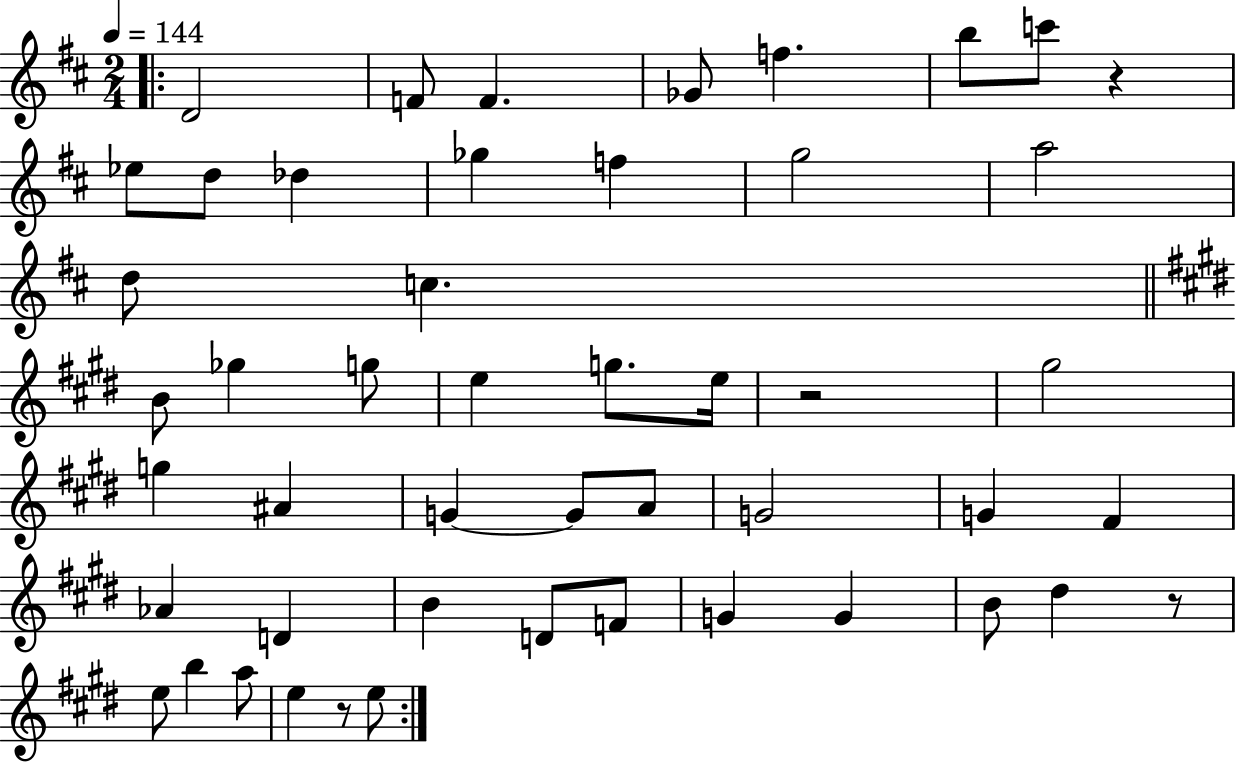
{
  \clef treble
  \numericTimeSignature
  \time 2/4
  \key d \major
  \tempo 4 = 144
  \repeat volta 2 { \bar ".|:" d'2 | f'8 f'4. | ges'8 f''4. | b''8 c'''8 r4 | \break ees''8 d''8 des''4 | ges''4 f''4 | g''2 | a''2 | \break d''8 c''4. | \bar "||" \break \key e \major b'8 ges''4 g''8 | e''4 g''8. e''16 | r2 | gis''2 | \break g''4 ais'4 | g'4~ g'8 a'8 | g'2 | g'4 fis'4 | \break aes'4 d'4 | b'4 d'8 f'8 | g'4 g'4 | b'8 dis''4 r8 | \break e''8 b''4 a''8 | e''4 r8 e''8 | }
}